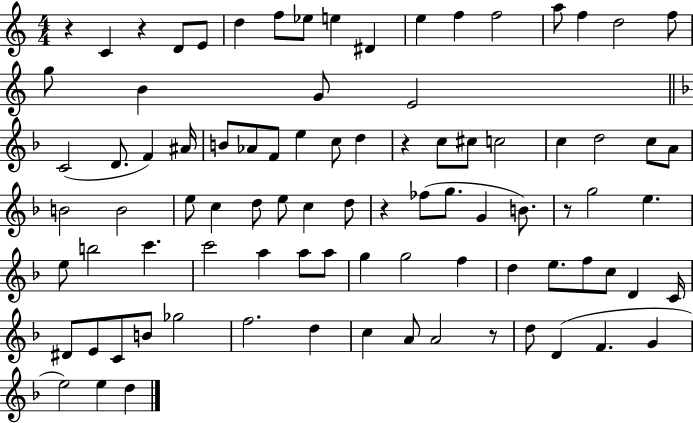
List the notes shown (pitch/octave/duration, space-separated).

R/q C4/q R/q D4/e E4/e D5/q F5/e Eb5/e E5/q D#4/q E5/q F5/q F5/h A5/e F5/q D5/h F5/e G5/e B4/q G4/e E4/h C4/h D4/e. F4/q A#4/s B4/e Ab4/e F4/e E5/q C5/e D5/q R/q C5/e C#5/e C5/h C5/q D5/h C5/e A4/e B4/h B4/h E5/e C5/q D5/e E5/e C5/q D5/e R/q Fb5/e G5/e. G4/q B4/e. R/e G5/h E5/q. E5/e B5/h C6/q. C6/h A5/q A5/e A5/e G5/q G5/h F5/q D5/q E5/e. F5/e C5/e D4/q C4/s D#4/e E4/e C4/e B4/e Gb5/h F5/h. D5/q C5/q A4/e A4/h R/e D5/e D4/q F4/q. G4/q E5/h E5/q D5/q